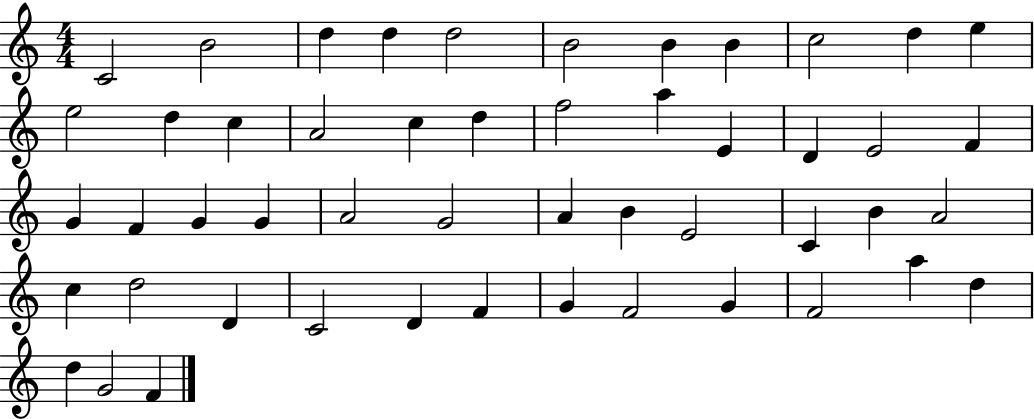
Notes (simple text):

C4/h B4/h D5/q D5/q D5/h B4/h B4/q B4/q C5/h D5/q E5/q E5/h D5/q C5/q A4/h C5/q D5/q F5/h A5/q E4/q D4/q E4/h F4/q G4/q F4/q G4/q G4/q A4/h G4/h A4/q B4/q E4/h C4/q B4/q A4/h C5/q D5/h D4/q C4/h D4/q F4/q G4/q F4/h G4/q F4/h A5/q D5/q D5/q G4/h F4/q